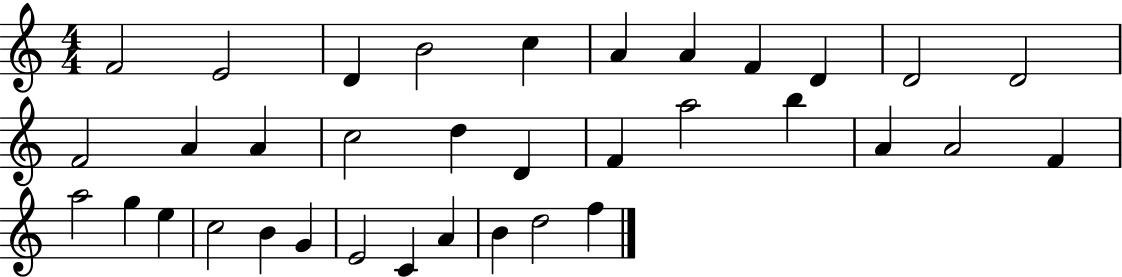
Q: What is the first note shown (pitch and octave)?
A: F4